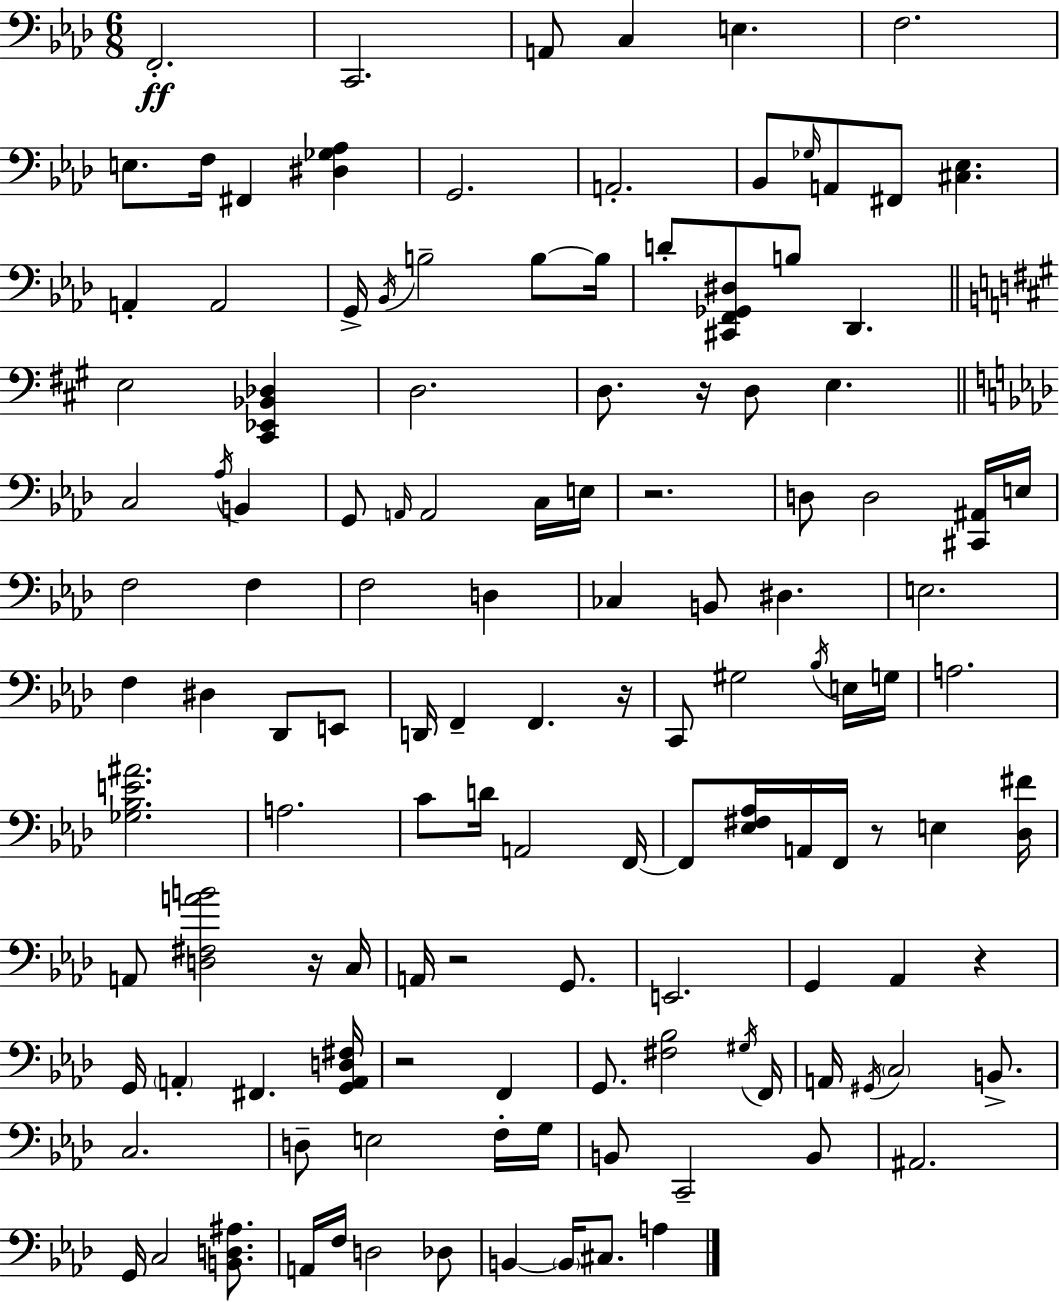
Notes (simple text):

F2/h. C2/h. A2/e C3/q E3/q. F3/h. E3/e. F3/s F#2/q [D#3,Gb3,Ab3]/q G2/h. A2/h. Bb2/e {Gb3/s} A2/e F#2/e [C#3,Eb3]/q. A2/q A2/h G2/s {Bb2/s} B3/h B3/e B3/s D4/e [C#2,F2,Gb2,D#3]/e B3/e Db2/q. E3/h [C#2,Eb2,Bb2,Db3]/q D3/h. D3/e. R/s D3/e E3/q. C3/h {Ab3/s} B2/q G2/e {A2/s} A2/h C3/s E3/s R/h. D3/e D3/h [C#2,A#2]/s E3/s F3/h F3/q F3/h D3/q Cb3/q B2/e D#3/q. E3/h. F3/q D#3/q Db2/e E2/e D2/s F2/q F2/q. R/s C2/e G#3/h {Bb3/s} E3/s G3/s A3/h. [Gb3,Bb3,E4,A#4]/h. A3/h. C4/e D4/s A2/h F2/s F2/e [Eb3,F#3,Ab3]/s A2/s F2/s R/e E3/q [Db3,F#4]/s A2/e [D3,F#3,A4,B4]/h R/s C3/s A2/s R/h G2/e. E2/h. G2/q Ab2/q R/q G2/s A2/q F#2/q. [G2,A2,D3,F#3]/s R/h F2/q G2/e. [F#3,Bb3]/h {G#3/s} F2/s A2/s {G#2/s} C3/h B2/e. C3/h. D3/e E3/h F3/s G3/s B2/e C2/h B2/e A#2/h. G2/s C3/h [B2,D3,A#3]/e. A2/s F3/s D3/h Db3/e B2/q B2/s C#3/e. A3/q